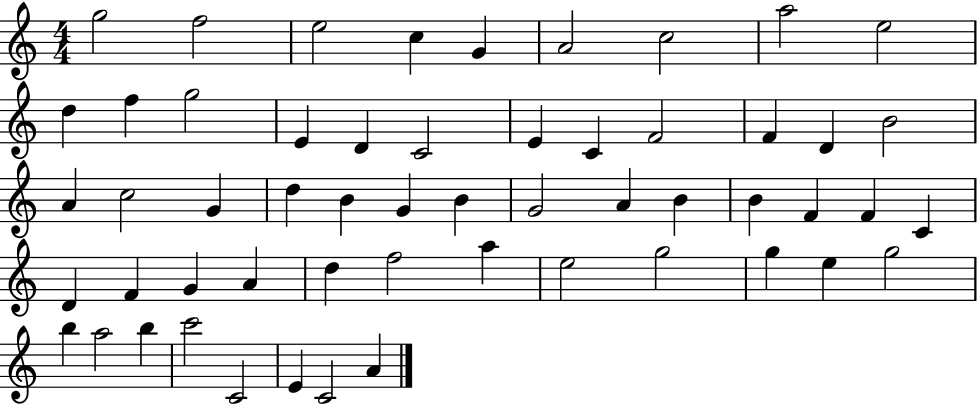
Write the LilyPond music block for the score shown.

{
  \clef treble
  \numericTimeSignature
  \time 4/4
  \key c \major
  g''2 f''2 | e''2 c''4 g'4 | a'2 c''2 | a''2 e''2 | \break d''4 f''4 g''2 | e'4 d'4 c'2 | e'4 c'4 f'2 | f'4 d'4 b'2 | \break a'4 c''2 g'4 | d''4 b'4 g'4 b'4 | g'2 a'4 b'4 | b'4 f'4 f'4 c'4 | \break d'4 f'4 g'4 a'4 | d''4 f''2 a''4 | e''2 g''2 | g''4 e''4 g''2 | \break b''4 a''2 b''4 | c'''2 c'2 | e'4 c'2 a'4 | \bar "|."
}